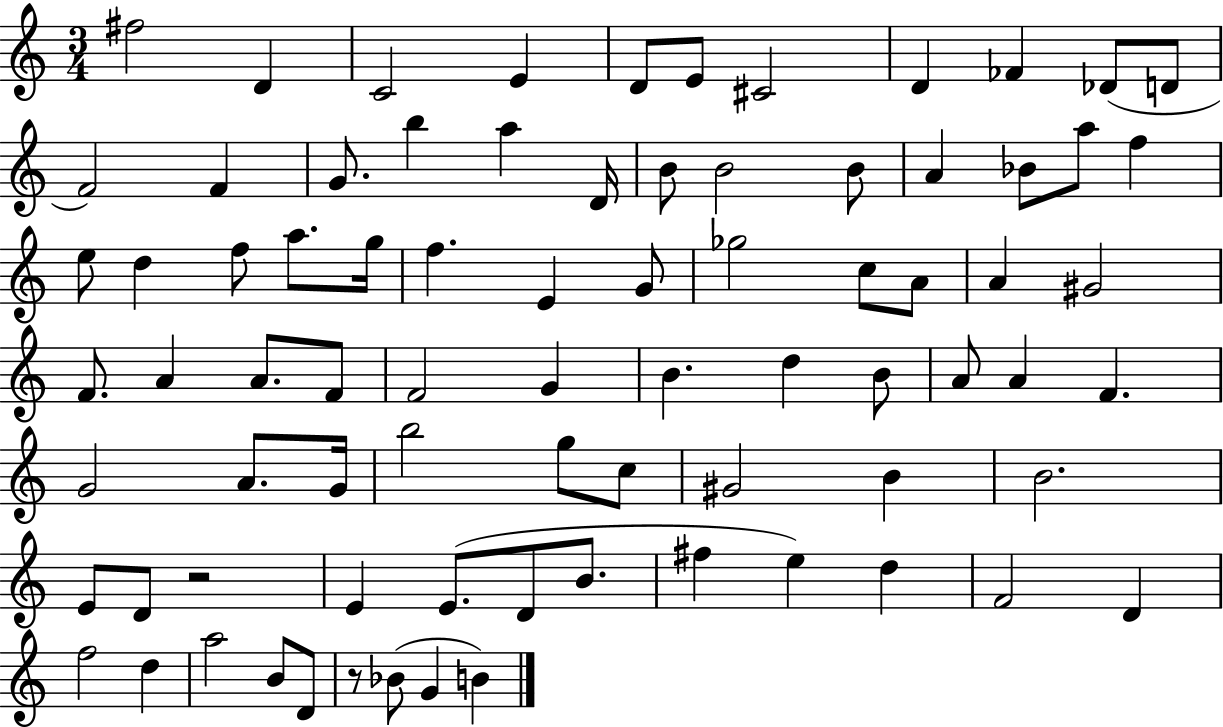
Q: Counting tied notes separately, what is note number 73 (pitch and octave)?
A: B4